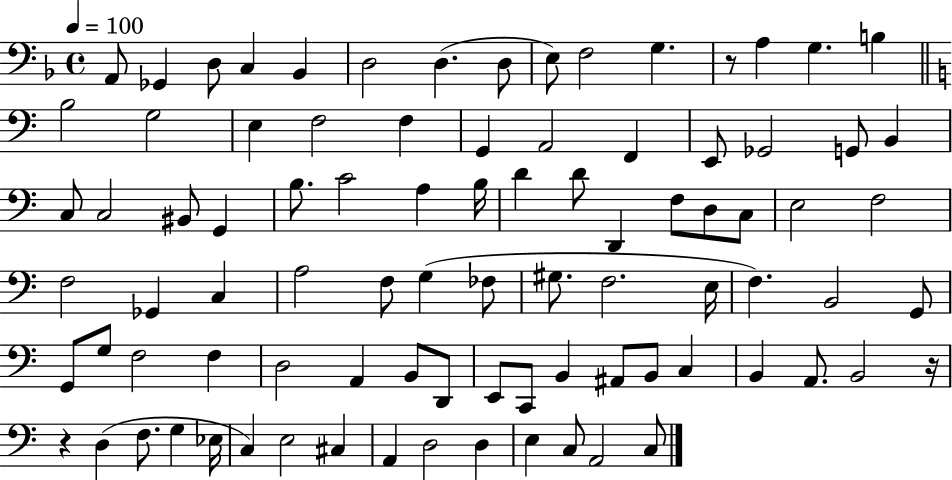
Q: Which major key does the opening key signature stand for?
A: F major